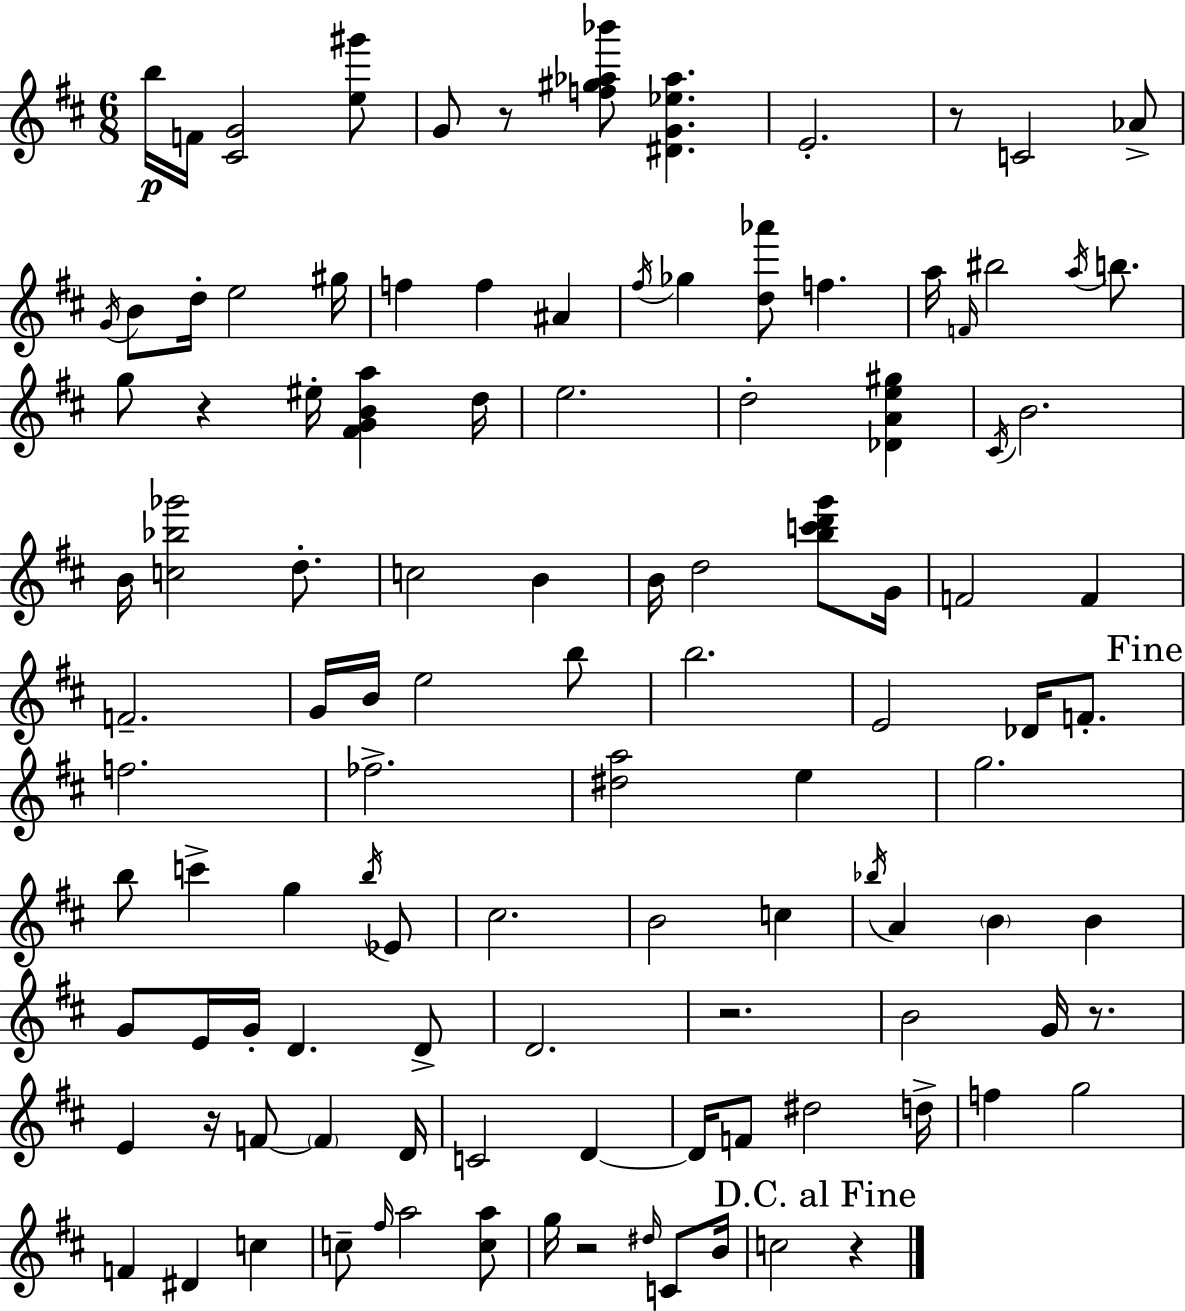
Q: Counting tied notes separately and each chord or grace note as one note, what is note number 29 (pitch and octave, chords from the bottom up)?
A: E#5